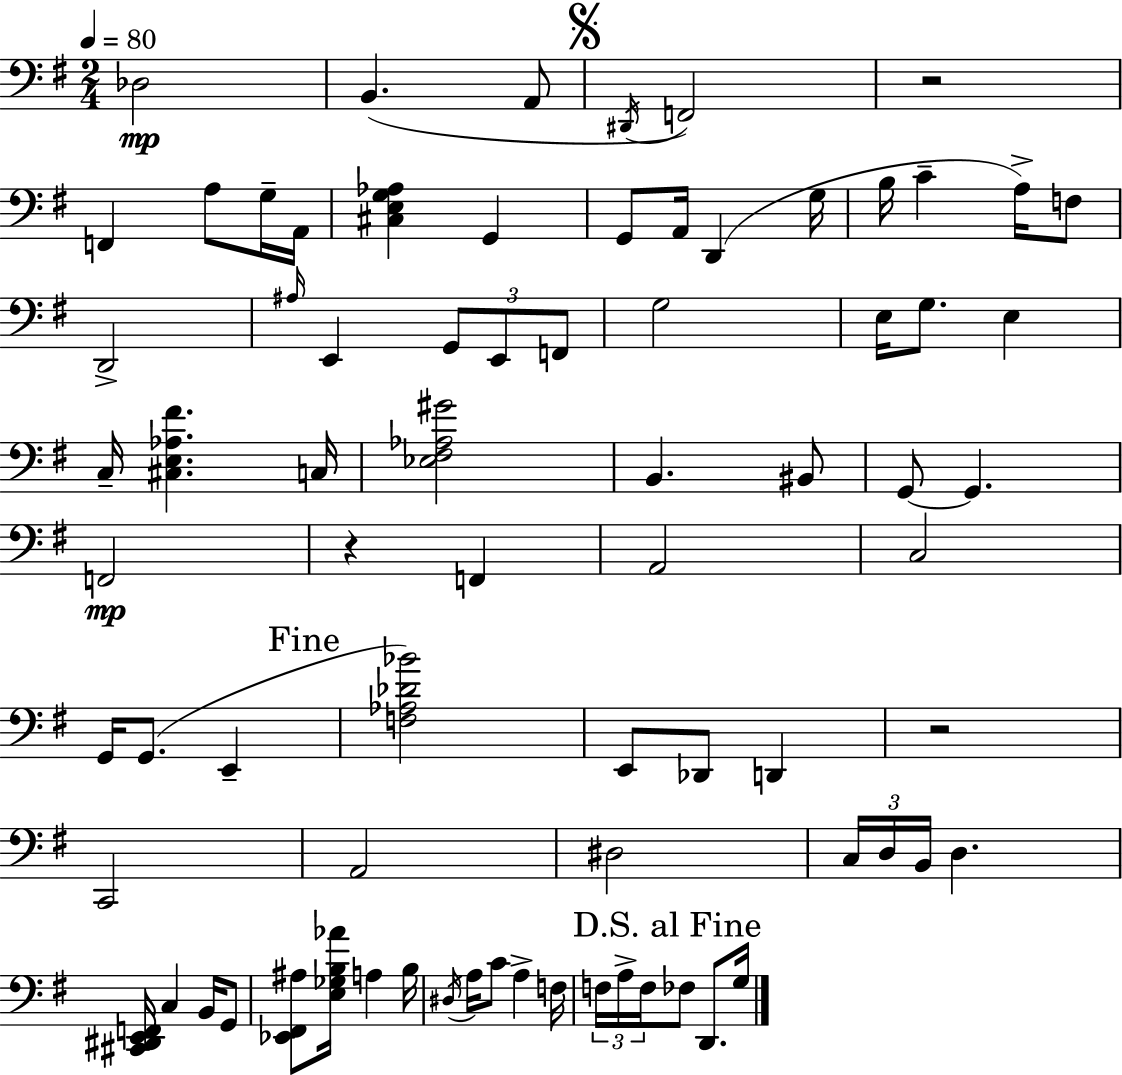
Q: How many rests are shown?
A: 3